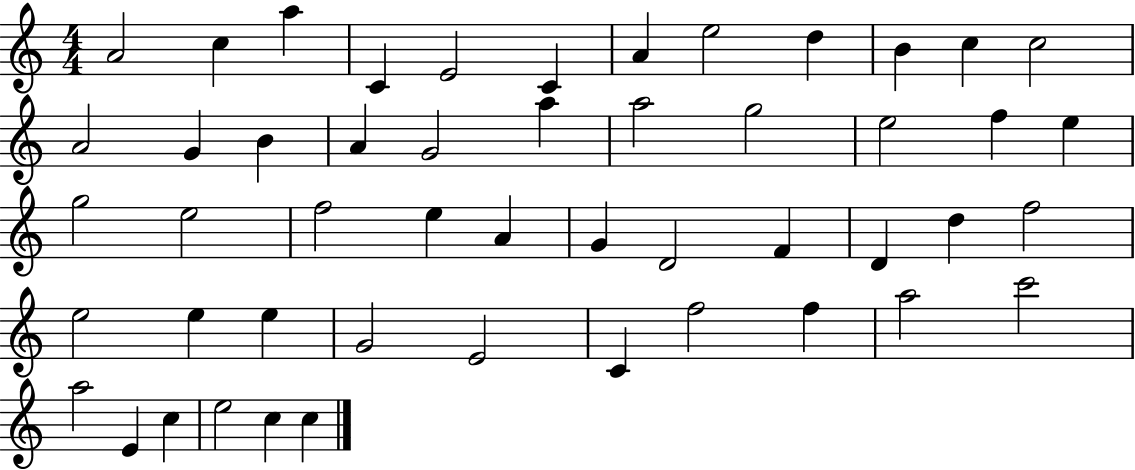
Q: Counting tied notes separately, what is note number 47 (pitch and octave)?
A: C5